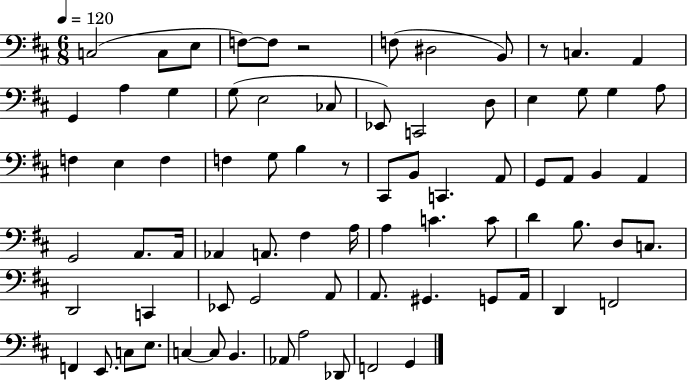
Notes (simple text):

C3/h C3/e E3/e F3/e F3/e R/h F3/e D#3/h B2/e R/e C3/q. A2/q G2/q A3/q G3/q G3/e E3/h Cb3/e Eb2/e C2/h D3/e E3/q G3/e G3/q A3/e F3/q E3/q F3/q F3/q G3/e B3/q R/e C#2/e B2/e C2/q. A2/e G2/e A2/e B2/q A2/q G2/h A2/e. A2/s Ab2/q A2/e. F#3/q A3/s A3/q C4/q. C4/e D4/q B3/e. D3/e C3/e. D2/h C2/q Eb2/e G2/h A2/e A2/e. G#2/q. G2/e A2/s D2/q F2/h F2/q E2/e. C3/e E3/e. C3/q C3/e B2/q. Ab2/e A3/h Db2/e F2/h G2/q